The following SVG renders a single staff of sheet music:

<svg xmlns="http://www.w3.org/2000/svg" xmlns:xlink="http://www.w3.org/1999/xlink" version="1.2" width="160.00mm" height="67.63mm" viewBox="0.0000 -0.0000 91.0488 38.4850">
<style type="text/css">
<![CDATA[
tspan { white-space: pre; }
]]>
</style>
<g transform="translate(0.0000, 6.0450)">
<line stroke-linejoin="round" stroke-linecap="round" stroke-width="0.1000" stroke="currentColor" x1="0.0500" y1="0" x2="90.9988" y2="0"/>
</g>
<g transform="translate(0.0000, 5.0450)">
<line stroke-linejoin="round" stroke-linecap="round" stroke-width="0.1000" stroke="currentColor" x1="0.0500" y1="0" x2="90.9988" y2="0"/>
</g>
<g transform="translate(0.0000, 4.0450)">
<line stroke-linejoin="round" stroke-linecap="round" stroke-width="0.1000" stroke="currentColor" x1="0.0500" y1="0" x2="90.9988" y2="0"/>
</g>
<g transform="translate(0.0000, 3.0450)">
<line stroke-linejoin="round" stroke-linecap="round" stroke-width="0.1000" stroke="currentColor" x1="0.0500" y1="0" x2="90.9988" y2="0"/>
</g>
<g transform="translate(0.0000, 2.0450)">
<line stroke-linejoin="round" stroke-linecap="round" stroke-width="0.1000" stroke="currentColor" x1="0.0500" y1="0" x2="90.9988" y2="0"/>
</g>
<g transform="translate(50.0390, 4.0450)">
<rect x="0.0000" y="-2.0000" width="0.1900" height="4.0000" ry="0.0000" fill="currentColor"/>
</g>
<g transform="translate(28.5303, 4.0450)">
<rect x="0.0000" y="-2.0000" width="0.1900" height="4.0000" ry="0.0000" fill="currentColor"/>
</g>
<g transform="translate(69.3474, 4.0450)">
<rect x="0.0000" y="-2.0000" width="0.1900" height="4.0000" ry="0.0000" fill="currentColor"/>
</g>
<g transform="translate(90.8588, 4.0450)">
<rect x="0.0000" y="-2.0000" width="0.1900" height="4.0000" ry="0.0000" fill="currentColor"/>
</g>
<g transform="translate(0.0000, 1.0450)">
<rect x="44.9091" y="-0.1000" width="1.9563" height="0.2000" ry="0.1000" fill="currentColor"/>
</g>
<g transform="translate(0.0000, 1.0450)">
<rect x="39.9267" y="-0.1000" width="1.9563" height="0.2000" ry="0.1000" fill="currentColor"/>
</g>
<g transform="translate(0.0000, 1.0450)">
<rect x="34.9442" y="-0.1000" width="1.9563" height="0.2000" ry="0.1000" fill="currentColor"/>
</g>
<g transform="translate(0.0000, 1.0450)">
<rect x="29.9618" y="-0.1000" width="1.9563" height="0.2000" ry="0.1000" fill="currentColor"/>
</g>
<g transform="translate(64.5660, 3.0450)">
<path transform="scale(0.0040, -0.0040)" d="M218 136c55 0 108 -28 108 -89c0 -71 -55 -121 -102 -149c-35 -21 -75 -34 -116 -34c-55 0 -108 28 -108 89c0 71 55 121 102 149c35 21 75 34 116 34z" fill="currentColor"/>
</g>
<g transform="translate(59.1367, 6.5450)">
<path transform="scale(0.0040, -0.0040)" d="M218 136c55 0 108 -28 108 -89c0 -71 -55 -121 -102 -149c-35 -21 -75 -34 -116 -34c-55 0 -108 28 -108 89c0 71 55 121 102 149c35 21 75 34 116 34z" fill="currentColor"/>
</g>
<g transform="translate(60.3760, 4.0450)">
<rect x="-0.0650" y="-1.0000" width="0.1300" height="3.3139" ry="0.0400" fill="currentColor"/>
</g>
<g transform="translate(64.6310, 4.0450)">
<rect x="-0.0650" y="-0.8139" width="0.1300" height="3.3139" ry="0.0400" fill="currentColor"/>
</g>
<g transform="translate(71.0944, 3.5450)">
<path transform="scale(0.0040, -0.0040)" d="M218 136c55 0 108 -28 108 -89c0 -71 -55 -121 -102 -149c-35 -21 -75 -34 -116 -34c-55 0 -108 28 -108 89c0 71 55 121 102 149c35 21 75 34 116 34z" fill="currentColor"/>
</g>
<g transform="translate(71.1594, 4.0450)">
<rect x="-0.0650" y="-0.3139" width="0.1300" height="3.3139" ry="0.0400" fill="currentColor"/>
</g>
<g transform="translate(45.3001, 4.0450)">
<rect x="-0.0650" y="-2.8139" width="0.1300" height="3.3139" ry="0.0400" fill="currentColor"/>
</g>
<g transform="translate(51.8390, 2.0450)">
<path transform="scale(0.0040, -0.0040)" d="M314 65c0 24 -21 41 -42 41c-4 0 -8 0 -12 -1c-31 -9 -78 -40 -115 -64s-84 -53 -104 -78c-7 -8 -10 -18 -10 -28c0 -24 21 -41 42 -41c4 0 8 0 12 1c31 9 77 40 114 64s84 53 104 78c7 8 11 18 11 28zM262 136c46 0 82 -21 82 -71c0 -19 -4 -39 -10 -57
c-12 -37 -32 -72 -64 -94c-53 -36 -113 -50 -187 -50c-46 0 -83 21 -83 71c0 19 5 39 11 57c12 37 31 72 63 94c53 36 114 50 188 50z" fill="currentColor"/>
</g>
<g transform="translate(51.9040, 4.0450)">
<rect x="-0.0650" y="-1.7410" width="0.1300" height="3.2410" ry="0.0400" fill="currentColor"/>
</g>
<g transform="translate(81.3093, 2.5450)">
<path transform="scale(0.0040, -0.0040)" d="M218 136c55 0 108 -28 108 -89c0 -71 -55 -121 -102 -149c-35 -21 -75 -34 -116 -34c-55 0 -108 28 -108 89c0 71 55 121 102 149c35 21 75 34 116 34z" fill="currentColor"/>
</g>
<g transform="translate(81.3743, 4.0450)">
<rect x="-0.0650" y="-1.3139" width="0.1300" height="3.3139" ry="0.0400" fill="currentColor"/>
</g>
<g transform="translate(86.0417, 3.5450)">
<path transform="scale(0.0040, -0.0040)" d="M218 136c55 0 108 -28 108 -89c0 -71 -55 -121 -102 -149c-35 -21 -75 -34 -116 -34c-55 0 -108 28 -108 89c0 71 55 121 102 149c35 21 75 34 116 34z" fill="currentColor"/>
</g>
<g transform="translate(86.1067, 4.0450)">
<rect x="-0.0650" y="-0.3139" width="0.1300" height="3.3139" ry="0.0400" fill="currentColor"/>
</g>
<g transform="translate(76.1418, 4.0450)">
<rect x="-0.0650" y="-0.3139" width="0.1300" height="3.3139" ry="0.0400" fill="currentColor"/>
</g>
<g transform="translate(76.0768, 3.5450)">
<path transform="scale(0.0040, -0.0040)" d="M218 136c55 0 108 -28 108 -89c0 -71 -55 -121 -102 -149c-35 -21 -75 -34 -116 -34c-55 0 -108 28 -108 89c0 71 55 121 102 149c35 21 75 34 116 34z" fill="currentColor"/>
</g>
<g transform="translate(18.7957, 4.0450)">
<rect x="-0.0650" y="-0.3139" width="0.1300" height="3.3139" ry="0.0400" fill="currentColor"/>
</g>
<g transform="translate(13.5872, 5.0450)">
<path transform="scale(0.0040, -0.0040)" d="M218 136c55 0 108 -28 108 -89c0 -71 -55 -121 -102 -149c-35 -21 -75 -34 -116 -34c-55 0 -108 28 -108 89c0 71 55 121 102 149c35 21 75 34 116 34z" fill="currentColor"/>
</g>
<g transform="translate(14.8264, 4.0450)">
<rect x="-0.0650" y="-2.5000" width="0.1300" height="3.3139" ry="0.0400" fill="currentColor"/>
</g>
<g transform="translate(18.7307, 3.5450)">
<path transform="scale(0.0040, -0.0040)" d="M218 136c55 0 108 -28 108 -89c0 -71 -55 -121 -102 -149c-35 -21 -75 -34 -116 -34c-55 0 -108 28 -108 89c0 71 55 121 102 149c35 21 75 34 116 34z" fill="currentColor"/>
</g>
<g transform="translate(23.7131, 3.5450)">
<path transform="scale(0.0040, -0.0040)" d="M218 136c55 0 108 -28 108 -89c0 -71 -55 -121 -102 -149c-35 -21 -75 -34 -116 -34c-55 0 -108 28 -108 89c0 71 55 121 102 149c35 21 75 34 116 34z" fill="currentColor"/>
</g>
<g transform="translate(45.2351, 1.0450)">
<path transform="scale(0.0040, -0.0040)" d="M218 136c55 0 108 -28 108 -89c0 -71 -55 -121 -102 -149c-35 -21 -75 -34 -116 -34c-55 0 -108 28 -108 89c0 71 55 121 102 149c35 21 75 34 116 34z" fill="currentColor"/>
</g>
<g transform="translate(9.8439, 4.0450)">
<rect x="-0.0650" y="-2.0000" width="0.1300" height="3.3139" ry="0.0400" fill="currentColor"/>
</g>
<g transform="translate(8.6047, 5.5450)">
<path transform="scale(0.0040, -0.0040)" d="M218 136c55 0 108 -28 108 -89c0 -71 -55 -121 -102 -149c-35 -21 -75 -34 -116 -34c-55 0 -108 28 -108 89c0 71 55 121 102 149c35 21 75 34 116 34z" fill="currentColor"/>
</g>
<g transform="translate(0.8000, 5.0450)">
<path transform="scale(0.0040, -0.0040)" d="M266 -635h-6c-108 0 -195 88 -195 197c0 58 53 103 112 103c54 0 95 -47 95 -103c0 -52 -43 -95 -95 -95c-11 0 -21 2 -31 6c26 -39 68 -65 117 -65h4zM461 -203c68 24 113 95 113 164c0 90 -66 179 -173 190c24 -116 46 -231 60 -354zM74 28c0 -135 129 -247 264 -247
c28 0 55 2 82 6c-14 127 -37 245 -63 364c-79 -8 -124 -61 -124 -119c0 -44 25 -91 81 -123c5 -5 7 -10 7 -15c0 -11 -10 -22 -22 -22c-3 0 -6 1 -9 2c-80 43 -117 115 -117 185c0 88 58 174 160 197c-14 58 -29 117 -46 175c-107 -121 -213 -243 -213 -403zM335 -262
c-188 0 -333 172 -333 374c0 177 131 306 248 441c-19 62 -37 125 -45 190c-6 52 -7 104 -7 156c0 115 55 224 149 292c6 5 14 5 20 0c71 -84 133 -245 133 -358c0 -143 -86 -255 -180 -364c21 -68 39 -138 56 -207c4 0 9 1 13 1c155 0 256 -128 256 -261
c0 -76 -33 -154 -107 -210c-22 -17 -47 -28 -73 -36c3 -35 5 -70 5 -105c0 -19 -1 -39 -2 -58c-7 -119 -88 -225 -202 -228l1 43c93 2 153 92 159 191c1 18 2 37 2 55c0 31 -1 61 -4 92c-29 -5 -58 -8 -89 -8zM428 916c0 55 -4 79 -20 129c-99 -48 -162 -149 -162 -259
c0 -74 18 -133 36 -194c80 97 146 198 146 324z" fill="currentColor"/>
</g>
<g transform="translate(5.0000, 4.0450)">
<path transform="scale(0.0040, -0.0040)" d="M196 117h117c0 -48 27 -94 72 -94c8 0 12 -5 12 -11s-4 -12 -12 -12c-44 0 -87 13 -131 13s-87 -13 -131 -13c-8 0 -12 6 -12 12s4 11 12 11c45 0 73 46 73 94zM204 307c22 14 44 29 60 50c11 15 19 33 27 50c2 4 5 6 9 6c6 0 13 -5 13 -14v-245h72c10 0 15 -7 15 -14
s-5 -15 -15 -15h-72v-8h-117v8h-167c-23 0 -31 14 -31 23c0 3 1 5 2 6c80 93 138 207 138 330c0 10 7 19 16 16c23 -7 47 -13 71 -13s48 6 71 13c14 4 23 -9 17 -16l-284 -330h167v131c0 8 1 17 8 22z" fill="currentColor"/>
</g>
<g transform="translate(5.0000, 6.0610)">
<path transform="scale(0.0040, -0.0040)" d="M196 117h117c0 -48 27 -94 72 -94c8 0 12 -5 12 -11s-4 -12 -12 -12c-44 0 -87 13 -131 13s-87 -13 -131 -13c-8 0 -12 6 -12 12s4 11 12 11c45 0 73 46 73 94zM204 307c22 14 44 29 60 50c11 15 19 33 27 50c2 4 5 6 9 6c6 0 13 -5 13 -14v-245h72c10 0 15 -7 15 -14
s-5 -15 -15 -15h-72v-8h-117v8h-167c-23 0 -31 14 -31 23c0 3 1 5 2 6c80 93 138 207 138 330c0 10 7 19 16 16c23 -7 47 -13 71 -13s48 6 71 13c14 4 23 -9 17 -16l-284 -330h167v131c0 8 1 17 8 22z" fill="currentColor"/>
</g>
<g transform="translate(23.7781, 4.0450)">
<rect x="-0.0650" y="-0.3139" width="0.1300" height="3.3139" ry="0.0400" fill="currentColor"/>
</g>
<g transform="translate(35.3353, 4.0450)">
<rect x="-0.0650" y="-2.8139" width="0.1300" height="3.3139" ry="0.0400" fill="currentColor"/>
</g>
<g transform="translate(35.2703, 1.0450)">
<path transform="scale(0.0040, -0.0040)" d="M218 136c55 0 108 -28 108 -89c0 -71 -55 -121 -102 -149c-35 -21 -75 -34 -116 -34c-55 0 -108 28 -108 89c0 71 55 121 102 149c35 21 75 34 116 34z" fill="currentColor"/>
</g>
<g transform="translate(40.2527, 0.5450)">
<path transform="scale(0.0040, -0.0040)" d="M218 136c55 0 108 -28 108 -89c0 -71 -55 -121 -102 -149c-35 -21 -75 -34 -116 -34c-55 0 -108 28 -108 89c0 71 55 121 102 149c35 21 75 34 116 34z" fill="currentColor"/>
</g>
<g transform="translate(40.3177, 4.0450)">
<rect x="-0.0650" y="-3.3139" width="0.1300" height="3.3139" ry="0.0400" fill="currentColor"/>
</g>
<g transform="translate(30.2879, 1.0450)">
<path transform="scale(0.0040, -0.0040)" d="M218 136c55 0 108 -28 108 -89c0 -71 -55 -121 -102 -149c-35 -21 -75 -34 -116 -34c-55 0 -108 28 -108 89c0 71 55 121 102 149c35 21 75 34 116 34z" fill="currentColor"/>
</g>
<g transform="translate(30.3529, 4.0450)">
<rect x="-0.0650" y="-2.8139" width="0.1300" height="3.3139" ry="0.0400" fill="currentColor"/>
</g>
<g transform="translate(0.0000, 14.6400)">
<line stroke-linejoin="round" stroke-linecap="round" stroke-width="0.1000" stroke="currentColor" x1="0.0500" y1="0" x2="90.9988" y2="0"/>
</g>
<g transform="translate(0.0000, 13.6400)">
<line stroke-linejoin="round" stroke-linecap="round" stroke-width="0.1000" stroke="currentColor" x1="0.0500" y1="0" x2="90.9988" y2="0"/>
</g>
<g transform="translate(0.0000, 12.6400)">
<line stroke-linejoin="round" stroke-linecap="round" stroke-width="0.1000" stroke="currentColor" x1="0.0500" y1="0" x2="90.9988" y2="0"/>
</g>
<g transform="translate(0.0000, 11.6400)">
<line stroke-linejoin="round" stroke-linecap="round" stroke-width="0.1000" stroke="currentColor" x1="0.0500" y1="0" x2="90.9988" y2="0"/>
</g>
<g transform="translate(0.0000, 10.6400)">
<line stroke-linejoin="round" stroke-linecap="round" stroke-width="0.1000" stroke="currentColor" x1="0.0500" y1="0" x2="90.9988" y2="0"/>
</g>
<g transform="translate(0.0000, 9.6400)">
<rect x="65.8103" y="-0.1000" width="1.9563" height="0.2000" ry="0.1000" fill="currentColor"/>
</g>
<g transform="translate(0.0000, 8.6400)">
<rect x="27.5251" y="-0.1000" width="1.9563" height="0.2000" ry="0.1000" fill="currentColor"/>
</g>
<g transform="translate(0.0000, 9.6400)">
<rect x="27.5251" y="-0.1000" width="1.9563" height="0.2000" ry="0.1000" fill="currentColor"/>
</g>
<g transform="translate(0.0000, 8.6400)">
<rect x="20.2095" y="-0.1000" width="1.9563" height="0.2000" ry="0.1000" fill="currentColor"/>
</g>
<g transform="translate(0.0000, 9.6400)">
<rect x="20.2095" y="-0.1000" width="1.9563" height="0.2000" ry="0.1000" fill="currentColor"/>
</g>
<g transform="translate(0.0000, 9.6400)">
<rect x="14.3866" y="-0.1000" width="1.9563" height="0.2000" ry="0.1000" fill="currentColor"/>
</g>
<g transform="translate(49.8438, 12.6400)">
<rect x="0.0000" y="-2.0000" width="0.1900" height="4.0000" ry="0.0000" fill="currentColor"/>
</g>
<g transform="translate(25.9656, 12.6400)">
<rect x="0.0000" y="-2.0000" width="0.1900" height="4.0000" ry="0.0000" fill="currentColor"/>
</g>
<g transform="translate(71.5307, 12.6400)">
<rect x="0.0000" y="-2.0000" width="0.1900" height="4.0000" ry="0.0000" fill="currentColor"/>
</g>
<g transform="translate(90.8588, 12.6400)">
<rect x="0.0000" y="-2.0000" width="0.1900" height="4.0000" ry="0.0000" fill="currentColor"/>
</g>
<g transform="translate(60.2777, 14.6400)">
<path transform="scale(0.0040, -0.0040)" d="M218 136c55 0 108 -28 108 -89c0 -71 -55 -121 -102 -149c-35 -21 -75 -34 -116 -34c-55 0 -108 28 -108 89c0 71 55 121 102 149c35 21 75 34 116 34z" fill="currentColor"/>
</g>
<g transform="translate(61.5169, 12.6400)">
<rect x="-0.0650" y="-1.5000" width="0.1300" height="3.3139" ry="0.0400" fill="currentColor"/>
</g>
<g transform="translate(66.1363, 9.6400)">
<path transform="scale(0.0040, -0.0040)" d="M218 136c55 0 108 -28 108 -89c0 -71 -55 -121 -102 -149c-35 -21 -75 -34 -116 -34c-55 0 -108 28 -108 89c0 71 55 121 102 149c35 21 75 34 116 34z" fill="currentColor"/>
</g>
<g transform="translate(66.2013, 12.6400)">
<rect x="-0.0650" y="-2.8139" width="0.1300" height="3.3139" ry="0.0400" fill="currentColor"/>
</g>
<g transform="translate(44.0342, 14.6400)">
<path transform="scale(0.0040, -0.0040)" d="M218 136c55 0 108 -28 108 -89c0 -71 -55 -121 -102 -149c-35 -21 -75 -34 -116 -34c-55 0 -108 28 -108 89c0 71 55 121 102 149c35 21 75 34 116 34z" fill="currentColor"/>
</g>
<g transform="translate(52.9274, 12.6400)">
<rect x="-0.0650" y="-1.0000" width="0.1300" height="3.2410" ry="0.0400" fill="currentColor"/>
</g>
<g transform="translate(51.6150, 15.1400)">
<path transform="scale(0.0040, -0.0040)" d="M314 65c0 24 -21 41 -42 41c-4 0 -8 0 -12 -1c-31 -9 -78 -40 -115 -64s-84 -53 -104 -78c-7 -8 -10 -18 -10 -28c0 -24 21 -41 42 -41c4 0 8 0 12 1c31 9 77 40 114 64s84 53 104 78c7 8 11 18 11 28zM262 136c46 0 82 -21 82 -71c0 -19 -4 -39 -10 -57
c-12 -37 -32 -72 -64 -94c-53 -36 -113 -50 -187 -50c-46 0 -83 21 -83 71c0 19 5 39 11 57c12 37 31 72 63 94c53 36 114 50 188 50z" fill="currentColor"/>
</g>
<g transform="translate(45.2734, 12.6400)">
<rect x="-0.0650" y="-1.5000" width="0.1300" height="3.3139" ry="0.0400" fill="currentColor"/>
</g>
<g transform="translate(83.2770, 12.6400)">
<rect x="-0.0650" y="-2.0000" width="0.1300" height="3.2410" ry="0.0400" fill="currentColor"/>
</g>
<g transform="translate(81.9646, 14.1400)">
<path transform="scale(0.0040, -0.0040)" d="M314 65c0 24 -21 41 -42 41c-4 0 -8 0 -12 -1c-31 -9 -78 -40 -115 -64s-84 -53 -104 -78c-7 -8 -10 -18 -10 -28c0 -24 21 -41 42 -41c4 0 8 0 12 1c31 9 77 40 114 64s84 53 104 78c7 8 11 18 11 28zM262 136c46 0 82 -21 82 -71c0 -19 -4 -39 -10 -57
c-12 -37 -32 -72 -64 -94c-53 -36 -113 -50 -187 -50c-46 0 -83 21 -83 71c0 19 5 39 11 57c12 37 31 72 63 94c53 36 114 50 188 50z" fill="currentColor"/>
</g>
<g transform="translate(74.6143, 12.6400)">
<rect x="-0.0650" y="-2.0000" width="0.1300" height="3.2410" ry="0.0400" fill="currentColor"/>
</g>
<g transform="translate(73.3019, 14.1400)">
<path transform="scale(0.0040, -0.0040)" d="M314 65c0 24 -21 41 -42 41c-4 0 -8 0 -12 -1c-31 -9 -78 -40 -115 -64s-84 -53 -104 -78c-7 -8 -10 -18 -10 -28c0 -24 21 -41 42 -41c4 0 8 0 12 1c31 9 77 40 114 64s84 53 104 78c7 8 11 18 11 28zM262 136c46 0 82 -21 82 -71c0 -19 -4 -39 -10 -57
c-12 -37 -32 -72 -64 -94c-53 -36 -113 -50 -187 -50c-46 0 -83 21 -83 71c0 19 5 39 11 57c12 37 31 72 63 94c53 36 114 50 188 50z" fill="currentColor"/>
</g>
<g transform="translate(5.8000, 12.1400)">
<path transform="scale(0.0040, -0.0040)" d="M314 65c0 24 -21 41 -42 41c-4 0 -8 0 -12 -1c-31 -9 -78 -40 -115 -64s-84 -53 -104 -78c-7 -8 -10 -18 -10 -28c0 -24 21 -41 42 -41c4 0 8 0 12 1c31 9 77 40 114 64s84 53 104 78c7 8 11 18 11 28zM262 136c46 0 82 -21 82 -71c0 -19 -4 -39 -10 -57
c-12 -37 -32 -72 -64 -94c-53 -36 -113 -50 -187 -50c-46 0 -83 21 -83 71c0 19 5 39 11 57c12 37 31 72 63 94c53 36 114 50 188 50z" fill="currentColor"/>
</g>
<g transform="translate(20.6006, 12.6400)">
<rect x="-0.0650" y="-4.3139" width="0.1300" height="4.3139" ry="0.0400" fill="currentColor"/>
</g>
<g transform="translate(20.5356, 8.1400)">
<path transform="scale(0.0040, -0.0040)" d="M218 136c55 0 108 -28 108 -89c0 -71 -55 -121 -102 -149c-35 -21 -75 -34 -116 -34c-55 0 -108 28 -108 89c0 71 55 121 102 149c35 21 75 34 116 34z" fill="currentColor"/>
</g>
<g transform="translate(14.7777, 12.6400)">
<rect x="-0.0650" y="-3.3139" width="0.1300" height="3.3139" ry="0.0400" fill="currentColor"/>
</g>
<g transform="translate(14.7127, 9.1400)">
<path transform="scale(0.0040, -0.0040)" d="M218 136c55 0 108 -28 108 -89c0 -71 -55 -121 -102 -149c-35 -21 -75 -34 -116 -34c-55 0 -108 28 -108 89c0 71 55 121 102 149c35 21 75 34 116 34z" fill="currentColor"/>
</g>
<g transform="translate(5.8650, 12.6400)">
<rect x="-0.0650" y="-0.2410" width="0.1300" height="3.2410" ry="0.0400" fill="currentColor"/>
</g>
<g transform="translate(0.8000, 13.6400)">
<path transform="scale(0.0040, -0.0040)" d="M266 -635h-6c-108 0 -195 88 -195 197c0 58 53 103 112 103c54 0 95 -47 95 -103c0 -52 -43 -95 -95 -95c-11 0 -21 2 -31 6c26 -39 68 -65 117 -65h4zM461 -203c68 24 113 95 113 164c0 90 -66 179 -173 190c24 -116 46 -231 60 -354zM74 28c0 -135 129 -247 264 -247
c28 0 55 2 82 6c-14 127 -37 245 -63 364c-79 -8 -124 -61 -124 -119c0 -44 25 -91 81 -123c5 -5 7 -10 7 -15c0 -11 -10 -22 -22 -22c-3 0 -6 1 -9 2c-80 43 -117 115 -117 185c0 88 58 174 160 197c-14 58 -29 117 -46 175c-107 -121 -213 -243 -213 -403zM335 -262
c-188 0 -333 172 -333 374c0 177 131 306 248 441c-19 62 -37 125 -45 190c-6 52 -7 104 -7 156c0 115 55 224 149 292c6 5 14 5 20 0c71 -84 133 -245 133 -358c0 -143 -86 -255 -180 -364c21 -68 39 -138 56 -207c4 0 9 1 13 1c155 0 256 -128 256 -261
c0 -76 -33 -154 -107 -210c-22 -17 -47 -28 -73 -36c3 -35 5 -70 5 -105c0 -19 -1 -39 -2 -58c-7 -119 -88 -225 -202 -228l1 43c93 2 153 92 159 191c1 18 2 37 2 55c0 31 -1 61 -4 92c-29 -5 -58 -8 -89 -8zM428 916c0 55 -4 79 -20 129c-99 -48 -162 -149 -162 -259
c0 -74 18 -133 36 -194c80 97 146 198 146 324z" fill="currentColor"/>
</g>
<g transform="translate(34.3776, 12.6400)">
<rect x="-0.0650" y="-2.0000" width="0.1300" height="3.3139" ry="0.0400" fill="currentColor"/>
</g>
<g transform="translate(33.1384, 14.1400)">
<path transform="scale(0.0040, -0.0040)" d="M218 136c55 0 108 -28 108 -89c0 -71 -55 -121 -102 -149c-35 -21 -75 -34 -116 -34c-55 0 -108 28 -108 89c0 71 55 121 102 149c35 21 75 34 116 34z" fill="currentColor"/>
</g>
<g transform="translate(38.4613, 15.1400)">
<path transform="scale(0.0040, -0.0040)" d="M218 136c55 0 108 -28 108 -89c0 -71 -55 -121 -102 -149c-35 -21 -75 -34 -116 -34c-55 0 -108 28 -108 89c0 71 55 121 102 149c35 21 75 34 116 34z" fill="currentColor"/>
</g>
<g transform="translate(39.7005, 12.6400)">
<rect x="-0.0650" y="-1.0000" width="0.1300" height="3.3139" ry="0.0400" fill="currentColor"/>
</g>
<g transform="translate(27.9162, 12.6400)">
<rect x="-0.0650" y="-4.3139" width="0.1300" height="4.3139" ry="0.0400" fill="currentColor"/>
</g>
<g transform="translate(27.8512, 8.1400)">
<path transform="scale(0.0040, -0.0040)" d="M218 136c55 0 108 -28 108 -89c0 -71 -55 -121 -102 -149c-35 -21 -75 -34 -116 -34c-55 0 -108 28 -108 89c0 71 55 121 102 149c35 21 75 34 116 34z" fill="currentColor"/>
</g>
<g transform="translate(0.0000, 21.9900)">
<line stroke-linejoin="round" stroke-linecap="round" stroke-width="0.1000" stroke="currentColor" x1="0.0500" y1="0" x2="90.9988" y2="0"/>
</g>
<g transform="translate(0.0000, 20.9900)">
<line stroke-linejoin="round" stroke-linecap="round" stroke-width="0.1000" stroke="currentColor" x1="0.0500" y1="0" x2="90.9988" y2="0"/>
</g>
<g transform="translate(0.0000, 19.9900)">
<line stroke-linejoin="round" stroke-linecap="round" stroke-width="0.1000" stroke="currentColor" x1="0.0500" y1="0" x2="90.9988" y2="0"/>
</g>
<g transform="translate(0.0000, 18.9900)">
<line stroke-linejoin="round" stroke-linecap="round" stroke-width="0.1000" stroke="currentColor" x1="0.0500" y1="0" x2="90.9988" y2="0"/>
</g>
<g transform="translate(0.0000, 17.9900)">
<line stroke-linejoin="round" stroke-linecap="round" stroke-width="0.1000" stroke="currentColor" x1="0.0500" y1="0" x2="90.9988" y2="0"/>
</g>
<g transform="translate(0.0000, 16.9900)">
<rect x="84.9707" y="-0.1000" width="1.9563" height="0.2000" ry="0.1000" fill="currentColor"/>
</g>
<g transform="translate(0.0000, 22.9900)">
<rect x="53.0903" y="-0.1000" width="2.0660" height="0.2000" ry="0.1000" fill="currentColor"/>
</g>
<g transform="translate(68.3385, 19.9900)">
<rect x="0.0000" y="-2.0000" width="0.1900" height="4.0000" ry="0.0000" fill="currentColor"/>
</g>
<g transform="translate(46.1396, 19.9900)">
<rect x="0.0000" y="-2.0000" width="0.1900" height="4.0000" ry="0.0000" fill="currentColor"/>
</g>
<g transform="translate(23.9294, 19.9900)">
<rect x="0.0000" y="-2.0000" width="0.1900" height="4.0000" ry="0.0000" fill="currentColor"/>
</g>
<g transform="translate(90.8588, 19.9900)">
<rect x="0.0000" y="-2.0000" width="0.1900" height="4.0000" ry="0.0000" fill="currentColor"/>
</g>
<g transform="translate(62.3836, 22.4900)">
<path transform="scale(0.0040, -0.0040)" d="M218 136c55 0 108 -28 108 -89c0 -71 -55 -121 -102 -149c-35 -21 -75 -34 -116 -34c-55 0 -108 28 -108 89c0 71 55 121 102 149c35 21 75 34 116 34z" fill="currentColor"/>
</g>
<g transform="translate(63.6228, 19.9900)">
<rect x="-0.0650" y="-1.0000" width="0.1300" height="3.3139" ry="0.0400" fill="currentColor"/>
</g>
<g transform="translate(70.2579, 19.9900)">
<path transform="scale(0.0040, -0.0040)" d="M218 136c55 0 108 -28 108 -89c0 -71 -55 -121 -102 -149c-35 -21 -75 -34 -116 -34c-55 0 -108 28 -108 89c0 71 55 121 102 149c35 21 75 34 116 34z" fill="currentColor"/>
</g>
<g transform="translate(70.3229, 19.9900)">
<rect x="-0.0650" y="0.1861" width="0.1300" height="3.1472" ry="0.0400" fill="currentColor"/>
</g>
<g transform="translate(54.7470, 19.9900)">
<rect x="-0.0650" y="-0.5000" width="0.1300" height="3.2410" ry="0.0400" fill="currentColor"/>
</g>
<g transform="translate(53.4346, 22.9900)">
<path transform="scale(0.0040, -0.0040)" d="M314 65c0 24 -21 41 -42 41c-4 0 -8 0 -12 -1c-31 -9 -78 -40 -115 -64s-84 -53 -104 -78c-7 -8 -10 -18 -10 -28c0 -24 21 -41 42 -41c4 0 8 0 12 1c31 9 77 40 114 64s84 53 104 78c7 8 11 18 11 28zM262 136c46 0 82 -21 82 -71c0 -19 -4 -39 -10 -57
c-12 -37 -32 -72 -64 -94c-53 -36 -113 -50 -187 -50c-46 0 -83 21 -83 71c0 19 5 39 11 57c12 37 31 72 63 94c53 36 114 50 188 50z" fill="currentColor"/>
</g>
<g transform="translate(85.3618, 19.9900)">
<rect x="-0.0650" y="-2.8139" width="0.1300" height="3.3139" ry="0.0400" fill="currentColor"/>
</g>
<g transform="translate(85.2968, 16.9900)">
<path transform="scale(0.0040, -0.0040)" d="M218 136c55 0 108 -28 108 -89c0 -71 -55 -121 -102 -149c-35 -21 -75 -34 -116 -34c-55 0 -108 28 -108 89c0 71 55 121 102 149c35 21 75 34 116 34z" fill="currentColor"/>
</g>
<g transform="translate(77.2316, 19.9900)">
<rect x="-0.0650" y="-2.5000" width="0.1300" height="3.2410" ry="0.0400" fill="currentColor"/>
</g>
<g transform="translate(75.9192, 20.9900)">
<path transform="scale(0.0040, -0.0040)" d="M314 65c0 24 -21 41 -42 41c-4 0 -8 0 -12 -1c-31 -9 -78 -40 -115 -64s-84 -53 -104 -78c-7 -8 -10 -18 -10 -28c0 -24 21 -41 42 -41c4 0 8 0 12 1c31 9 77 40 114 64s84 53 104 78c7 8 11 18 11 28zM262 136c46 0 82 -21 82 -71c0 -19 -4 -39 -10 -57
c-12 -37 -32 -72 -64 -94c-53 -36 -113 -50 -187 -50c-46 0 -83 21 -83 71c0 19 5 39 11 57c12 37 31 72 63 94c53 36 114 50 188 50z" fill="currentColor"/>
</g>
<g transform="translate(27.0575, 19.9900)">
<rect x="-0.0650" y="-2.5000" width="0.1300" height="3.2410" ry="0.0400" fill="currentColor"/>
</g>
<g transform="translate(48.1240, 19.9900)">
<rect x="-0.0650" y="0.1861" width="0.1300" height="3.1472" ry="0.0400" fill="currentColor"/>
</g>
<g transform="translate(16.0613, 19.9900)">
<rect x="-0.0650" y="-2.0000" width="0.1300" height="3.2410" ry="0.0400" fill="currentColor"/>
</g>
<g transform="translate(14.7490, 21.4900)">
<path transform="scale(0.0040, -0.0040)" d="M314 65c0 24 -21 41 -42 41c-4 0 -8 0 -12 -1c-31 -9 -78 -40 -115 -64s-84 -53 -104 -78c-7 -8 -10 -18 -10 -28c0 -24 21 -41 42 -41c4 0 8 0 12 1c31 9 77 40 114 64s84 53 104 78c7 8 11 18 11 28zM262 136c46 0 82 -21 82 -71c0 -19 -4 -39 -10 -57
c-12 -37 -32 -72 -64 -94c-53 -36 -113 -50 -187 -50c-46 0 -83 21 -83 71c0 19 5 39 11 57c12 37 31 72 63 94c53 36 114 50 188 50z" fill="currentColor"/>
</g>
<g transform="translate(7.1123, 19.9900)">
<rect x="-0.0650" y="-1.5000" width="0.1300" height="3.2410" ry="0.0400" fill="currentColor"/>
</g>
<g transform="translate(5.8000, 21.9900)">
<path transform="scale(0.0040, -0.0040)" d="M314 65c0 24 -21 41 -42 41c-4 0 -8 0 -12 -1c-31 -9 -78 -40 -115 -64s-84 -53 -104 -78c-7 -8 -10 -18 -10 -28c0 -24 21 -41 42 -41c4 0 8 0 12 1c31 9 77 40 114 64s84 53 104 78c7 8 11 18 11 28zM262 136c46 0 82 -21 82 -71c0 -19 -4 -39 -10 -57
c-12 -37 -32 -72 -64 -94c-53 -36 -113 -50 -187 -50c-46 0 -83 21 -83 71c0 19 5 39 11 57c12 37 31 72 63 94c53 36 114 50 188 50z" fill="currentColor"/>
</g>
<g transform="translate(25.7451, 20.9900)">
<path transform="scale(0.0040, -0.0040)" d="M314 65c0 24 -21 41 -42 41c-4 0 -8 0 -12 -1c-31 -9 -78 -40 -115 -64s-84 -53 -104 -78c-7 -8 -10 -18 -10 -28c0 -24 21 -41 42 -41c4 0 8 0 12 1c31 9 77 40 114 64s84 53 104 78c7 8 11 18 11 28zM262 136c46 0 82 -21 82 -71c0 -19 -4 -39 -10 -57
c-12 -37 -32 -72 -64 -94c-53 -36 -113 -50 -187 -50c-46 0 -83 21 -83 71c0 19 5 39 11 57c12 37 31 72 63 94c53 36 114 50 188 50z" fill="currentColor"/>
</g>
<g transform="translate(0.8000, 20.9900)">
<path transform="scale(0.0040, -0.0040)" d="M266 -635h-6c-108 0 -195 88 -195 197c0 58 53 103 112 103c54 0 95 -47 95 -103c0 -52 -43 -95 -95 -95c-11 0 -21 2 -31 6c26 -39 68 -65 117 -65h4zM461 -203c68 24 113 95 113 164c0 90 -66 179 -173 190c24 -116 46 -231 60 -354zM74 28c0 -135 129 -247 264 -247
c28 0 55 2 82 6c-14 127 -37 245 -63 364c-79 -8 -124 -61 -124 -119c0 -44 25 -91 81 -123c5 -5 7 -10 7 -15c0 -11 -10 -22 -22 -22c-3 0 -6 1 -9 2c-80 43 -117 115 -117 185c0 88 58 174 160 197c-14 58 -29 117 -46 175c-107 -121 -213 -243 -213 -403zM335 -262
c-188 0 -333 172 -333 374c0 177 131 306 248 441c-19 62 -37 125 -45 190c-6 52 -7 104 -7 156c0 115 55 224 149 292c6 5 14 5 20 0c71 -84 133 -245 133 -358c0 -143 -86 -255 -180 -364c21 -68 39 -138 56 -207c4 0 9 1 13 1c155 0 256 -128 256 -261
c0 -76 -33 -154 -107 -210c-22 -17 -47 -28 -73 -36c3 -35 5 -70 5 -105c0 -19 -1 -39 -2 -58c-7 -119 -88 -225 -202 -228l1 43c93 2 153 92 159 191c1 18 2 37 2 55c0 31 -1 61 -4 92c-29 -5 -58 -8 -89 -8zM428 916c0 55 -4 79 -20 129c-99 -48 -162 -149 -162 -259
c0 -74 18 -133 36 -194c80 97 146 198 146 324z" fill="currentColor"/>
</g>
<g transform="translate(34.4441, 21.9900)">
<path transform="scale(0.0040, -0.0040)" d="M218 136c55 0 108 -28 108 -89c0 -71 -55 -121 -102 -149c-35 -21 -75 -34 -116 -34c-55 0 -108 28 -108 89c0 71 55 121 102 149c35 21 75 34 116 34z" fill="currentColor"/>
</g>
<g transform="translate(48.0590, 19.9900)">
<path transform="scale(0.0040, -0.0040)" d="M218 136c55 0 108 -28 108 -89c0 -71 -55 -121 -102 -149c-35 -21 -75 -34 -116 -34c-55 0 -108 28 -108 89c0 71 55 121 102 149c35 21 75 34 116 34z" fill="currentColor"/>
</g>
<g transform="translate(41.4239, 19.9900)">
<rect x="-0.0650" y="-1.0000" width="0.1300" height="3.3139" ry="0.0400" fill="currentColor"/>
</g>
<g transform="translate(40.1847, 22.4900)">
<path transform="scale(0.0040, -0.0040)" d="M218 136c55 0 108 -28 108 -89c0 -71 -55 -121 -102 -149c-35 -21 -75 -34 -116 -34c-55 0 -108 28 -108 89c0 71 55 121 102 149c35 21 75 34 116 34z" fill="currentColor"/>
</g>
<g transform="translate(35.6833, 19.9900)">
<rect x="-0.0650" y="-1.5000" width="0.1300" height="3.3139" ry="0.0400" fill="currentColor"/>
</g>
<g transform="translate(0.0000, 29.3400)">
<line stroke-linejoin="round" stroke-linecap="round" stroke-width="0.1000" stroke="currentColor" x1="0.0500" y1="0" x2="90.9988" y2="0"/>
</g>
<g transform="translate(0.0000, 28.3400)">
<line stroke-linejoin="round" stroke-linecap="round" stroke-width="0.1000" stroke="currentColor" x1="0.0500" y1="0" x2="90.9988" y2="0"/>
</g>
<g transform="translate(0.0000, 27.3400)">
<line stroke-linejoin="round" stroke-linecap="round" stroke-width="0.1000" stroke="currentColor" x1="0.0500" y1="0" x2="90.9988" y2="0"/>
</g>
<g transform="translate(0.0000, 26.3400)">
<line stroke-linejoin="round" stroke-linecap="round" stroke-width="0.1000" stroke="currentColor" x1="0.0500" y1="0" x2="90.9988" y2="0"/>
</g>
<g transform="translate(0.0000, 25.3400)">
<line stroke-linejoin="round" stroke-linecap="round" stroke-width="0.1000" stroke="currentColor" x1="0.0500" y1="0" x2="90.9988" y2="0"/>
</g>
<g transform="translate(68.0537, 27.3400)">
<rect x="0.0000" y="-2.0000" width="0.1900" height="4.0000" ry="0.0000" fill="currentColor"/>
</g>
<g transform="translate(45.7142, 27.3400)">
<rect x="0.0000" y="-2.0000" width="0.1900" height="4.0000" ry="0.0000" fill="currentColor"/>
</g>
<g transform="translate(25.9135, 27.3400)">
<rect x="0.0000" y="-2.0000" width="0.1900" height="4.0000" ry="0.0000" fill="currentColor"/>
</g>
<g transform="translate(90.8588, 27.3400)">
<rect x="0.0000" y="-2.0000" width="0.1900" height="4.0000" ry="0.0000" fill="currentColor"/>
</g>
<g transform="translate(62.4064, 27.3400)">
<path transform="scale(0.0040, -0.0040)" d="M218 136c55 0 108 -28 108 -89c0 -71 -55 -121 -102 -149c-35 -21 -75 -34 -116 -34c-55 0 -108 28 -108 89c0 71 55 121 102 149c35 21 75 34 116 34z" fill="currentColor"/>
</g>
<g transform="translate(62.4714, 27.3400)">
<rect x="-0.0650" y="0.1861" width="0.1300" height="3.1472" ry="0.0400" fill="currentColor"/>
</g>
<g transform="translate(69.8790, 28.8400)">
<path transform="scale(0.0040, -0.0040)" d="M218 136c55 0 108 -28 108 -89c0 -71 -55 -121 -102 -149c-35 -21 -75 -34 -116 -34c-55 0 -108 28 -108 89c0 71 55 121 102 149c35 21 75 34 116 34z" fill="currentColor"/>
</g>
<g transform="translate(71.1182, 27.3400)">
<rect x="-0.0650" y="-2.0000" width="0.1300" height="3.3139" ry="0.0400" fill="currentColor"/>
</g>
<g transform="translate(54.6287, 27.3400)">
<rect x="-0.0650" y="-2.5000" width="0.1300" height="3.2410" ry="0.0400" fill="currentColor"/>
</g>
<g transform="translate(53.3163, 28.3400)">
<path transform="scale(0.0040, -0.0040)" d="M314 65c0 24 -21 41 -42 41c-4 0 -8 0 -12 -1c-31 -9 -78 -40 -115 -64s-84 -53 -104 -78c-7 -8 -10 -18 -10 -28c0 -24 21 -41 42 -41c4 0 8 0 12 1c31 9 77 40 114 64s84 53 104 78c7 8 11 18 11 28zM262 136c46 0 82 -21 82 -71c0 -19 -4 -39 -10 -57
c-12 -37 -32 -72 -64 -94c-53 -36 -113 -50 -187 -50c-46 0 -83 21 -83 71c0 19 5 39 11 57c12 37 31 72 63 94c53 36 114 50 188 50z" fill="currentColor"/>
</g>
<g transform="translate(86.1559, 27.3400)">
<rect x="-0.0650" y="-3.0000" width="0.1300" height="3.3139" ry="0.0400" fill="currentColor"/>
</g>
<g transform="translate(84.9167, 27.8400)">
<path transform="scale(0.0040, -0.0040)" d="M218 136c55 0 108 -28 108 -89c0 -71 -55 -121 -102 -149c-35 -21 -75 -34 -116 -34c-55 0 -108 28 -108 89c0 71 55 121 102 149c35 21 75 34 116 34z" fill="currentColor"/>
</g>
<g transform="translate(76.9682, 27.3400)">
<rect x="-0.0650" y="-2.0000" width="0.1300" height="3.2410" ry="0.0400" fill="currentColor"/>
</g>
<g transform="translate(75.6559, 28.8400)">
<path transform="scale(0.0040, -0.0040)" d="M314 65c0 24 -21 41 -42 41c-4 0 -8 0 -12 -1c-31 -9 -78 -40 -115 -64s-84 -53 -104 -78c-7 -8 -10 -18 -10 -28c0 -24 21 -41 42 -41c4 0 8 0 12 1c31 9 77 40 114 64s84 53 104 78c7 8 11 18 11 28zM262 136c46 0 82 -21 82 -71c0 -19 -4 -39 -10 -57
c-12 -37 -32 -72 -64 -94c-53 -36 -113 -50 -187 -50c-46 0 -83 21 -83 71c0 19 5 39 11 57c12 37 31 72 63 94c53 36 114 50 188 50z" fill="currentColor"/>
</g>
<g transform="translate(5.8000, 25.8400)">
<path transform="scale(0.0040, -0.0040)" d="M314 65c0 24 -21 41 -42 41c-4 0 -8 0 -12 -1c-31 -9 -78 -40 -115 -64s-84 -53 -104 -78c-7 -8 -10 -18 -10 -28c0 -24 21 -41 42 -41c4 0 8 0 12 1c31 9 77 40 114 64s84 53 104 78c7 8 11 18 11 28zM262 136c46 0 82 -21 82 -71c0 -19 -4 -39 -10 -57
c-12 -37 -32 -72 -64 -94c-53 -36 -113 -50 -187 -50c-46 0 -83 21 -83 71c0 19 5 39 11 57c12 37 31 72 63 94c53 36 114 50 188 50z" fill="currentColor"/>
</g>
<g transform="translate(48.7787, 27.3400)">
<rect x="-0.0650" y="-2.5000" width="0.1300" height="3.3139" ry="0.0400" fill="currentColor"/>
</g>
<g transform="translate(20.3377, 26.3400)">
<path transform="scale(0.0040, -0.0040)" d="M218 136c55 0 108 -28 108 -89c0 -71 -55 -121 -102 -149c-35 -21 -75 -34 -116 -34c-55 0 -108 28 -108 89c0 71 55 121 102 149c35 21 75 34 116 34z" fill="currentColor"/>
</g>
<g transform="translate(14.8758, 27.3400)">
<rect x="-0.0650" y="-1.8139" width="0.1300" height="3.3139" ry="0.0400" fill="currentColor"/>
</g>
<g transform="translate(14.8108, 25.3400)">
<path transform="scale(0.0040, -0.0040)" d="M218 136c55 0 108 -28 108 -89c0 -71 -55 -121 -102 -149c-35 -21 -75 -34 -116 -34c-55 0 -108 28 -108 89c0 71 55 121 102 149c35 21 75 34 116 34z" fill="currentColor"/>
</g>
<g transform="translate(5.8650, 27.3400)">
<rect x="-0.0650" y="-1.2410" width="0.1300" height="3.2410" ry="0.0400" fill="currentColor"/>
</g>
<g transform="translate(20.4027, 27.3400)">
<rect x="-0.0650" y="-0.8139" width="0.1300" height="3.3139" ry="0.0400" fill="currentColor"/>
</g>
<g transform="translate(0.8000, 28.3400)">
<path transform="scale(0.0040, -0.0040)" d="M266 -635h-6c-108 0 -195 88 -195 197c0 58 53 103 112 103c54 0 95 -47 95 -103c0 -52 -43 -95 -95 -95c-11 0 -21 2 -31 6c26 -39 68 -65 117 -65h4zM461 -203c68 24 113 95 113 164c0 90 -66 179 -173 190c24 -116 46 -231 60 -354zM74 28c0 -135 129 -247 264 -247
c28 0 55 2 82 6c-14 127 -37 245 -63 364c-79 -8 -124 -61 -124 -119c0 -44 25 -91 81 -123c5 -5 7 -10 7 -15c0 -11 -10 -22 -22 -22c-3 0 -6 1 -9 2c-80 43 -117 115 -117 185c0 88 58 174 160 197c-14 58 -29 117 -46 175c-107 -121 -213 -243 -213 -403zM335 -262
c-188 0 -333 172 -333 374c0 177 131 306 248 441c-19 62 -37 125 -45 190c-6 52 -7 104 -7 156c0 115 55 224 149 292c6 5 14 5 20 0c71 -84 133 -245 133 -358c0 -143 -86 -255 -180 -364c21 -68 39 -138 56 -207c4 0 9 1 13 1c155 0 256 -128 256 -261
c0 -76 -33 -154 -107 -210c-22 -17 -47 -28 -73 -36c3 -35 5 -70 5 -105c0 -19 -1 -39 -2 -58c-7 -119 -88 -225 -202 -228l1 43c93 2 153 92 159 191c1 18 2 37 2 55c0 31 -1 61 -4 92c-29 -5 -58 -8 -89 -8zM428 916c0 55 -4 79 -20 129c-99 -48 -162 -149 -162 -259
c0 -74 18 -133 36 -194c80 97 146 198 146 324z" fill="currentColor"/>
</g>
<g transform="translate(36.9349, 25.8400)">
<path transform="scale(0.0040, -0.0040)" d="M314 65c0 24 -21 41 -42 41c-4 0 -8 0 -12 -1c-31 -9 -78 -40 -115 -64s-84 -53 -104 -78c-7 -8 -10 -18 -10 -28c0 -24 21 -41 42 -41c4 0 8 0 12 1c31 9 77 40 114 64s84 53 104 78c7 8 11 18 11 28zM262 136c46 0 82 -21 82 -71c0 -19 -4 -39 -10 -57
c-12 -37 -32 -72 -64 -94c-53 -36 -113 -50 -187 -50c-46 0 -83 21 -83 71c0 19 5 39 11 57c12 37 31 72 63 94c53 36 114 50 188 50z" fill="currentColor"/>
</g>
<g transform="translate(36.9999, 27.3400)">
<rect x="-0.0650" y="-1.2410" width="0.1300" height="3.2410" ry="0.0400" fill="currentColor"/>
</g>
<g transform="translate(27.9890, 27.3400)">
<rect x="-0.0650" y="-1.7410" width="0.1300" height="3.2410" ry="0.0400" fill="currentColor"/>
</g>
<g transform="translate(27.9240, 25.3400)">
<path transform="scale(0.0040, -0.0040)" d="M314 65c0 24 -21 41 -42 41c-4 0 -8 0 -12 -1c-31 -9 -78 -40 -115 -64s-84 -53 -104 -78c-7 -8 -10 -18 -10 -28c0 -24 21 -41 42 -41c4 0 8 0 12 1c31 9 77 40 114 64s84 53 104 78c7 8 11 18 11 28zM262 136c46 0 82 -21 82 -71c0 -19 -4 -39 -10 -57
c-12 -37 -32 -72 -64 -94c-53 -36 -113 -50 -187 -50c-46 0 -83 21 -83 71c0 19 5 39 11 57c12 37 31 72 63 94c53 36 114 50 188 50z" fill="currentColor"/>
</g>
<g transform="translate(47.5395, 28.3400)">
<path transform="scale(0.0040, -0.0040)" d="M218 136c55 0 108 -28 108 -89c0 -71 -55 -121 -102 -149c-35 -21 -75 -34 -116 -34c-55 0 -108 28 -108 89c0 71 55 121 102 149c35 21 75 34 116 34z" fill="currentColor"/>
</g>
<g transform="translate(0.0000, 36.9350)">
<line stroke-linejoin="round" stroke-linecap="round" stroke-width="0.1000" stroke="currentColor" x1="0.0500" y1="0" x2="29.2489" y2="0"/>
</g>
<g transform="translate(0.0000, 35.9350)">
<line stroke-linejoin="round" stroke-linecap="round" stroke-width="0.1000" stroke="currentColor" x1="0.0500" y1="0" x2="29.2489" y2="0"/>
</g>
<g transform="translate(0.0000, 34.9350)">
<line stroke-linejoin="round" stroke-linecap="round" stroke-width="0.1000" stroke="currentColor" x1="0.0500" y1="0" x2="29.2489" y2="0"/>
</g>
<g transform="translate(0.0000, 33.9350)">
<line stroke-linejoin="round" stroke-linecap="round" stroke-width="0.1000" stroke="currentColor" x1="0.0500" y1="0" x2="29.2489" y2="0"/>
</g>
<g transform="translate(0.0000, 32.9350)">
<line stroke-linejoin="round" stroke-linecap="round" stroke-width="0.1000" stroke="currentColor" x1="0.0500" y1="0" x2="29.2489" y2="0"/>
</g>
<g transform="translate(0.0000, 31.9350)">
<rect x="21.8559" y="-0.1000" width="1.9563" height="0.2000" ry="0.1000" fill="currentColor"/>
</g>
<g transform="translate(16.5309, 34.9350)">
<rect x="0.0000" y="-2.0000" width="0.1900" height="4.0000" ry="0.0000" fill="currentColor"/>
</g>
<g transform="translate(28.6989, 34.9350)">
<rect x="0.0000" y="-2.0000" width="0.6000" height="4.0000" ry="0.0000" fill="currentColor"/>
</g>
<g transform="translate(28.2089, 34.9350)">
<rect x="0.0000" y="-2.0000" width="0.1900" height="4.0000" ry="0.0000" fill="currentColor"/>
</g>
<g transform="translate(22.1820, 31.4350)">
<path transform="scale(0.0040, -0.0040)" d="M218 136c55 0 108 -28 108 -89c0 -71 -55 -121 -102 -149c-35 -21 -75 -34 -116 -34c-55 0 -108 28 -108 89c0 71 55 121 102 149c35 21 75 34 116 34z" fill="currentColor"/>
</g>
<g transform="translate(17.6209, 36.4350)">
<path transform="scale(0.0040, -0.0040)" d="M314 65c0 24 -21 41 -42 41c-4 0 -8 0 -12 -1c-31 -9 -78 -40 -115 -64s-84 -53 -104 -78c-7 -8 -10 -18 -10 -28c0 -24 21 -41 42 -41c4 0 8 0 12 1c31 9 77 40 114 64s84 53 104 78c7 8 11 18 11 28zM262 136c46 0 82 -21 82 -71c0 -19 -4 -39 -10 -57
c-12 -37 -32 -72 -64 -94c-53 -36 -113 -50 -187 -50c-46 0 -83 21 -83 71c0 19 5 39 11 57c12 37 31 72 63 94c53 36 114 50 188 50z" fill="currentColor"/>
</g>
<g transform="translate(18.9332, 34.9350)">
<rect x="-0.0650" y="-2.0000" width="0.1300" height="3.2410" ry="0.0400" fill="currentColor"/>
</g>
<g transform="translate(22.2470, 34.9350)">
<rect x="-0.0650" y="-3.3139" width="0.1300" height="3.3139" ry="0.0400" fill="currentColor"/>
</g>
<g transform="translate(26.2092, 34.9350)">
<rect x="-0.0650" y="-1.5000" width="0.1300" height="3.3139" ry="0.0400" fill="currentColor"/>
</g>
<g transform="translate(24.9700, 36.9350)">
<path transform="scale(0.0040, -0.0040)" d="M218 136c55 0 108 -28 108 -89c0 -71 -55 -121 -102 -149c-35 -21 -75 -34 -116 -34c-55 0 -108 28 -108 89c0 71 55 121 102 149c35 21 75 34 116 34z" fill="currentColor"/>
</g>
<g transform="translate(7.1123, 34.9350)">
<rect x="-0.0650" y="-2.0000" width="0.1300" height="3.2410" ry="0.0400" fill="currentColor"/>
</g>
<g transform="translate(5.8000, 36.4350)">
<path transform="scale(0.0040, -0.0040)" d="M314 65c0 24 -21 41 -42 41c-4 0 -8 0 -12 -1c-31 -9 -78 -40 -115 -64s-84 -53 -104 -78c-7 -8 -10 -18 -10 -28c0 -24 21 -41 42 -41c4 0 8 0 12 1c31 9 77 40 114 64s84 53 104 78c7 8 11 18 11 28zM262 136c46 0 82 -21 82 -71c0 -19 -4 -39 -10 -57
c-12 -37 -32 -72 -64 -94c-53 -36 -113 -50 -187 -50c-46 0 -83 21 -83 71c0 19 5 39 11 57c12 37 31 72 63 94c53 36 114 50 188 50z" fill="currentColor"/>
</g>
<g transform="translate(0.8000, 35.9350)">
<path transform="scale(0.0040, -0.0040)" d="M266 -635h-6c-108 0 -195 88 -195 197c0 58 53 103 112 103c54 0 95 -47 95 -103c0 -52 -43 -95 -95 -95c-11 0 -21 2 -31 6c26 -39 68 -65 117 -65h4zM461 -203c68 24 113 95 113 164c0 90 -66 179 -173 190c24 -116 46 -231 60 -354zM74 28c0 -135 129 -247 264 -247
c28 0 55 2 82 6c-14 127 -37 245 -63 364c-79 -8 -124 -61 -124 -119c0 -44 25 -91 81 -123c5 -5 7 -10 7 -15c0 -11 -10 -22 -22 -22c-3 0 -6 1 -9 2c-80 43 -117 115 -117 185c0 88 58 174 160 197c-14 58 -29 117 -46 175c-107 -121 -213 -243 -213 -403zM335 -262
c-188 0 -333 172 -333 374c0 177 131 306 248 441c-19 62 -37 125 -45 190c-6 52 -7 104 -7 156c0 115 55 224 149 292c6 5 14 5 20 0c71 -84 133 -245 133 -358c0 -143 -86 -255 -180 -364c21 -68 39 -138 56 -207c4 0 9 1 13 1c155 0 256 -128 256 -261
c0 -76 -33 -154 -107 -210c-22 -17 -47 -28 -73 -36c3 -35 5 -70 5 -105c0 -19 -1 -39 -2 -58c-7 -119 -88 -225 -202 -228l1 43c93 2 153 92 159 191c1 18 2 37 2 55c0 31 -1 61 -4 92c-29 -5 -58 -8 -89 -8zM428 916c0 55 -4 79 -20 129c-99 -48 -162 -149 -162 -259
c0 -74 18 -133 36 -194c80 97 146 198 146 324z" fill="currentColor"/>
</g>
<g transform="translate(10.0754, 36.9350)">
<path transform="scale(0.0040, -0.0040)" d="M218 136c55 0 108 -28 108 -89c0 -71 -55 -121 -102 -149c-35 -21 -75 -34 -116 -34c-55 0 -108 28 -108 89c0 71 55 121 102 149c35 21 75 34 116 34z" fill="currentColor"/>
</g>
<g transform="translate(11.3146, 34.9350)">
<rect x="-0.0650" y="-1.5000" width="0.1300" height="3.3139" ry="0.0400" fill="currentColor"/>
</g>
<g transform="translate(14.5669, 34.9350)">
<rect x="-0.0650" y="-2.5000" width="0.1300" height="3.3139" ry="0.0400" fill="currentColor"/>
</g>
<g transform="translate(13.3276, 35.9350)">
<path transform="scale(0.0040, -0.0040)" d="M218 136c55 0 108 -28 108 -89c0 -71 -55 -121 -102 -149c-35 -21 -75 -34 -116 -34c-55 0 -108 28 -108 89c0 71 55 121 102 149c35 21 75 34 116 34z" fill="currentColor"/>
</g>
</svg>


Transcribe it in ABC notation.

X:1
T:
M:4/4
L:1/8
K:C
F2 G2 c2 c2 | a2 a2 b2 a2 | f4 D2 d2 | c2 c2 e2 c2 |
c4 b2 d'2 | d'2 F2 D2 E2 | D4 E2 a2 | F4 F4 |
E4 F4 | G4 E2 D2 | B2 C4 D2 | B2 G4 a2 |
e4 f2 d2 | f4 e4 | G2 G4 B2 | F2 F4 A2 |
F4 E2 G2 | F4 b2 E2 |]